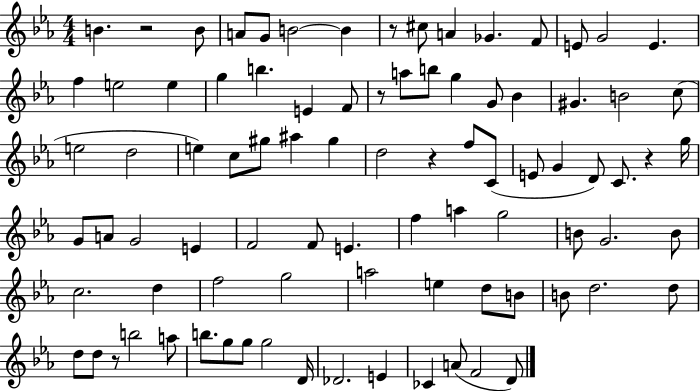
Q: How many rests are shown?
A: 6